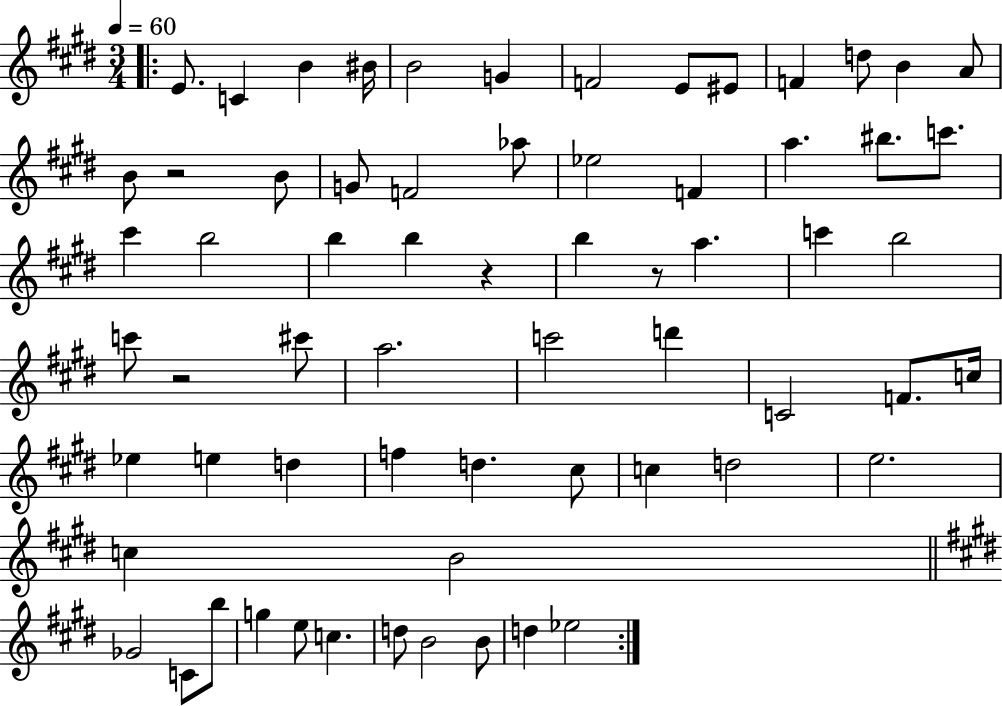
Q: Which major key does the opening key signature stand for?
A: E major